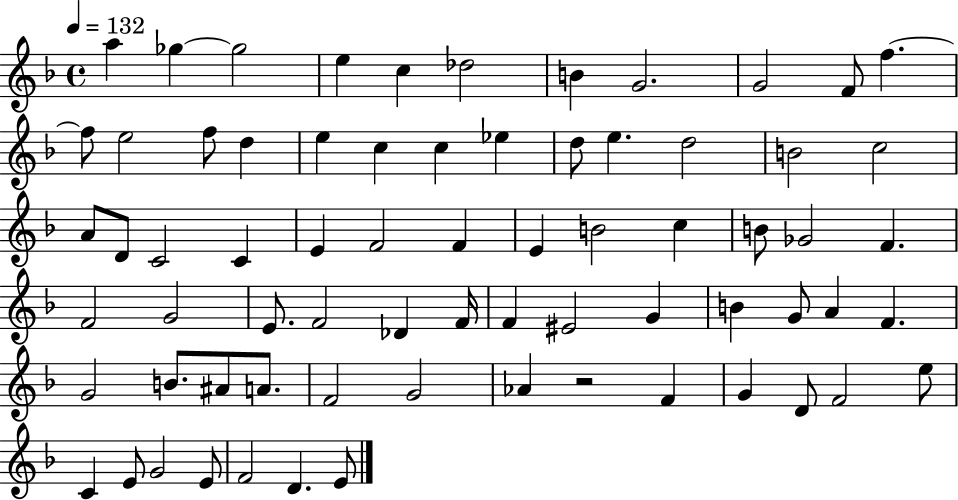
X:1
T:
M:C
L:1/8
Q:1/4=132
K:F
a2 _g2- _g4 | e2 c2 _d4 | =B2 G6 | G4 F f3- |
f e4 f d2 | e2 c2 c2 _e2 | d e3 d4 | =B4 c4 |
A D C4 C2 | E2 F4 F2 | E2 =B4 c2 | =B _G4 F3 |
F4 G4 | E3/2 F4 _D2 F/2 | F2 ^E4 G2 | =B2 G A2 F3 |
G4 =B3/2 ^A =A3/2 | F4 G4 | _A2 z4 F2 | G2 D F4 e |
C2 E G4 E | F4 D3 E |]